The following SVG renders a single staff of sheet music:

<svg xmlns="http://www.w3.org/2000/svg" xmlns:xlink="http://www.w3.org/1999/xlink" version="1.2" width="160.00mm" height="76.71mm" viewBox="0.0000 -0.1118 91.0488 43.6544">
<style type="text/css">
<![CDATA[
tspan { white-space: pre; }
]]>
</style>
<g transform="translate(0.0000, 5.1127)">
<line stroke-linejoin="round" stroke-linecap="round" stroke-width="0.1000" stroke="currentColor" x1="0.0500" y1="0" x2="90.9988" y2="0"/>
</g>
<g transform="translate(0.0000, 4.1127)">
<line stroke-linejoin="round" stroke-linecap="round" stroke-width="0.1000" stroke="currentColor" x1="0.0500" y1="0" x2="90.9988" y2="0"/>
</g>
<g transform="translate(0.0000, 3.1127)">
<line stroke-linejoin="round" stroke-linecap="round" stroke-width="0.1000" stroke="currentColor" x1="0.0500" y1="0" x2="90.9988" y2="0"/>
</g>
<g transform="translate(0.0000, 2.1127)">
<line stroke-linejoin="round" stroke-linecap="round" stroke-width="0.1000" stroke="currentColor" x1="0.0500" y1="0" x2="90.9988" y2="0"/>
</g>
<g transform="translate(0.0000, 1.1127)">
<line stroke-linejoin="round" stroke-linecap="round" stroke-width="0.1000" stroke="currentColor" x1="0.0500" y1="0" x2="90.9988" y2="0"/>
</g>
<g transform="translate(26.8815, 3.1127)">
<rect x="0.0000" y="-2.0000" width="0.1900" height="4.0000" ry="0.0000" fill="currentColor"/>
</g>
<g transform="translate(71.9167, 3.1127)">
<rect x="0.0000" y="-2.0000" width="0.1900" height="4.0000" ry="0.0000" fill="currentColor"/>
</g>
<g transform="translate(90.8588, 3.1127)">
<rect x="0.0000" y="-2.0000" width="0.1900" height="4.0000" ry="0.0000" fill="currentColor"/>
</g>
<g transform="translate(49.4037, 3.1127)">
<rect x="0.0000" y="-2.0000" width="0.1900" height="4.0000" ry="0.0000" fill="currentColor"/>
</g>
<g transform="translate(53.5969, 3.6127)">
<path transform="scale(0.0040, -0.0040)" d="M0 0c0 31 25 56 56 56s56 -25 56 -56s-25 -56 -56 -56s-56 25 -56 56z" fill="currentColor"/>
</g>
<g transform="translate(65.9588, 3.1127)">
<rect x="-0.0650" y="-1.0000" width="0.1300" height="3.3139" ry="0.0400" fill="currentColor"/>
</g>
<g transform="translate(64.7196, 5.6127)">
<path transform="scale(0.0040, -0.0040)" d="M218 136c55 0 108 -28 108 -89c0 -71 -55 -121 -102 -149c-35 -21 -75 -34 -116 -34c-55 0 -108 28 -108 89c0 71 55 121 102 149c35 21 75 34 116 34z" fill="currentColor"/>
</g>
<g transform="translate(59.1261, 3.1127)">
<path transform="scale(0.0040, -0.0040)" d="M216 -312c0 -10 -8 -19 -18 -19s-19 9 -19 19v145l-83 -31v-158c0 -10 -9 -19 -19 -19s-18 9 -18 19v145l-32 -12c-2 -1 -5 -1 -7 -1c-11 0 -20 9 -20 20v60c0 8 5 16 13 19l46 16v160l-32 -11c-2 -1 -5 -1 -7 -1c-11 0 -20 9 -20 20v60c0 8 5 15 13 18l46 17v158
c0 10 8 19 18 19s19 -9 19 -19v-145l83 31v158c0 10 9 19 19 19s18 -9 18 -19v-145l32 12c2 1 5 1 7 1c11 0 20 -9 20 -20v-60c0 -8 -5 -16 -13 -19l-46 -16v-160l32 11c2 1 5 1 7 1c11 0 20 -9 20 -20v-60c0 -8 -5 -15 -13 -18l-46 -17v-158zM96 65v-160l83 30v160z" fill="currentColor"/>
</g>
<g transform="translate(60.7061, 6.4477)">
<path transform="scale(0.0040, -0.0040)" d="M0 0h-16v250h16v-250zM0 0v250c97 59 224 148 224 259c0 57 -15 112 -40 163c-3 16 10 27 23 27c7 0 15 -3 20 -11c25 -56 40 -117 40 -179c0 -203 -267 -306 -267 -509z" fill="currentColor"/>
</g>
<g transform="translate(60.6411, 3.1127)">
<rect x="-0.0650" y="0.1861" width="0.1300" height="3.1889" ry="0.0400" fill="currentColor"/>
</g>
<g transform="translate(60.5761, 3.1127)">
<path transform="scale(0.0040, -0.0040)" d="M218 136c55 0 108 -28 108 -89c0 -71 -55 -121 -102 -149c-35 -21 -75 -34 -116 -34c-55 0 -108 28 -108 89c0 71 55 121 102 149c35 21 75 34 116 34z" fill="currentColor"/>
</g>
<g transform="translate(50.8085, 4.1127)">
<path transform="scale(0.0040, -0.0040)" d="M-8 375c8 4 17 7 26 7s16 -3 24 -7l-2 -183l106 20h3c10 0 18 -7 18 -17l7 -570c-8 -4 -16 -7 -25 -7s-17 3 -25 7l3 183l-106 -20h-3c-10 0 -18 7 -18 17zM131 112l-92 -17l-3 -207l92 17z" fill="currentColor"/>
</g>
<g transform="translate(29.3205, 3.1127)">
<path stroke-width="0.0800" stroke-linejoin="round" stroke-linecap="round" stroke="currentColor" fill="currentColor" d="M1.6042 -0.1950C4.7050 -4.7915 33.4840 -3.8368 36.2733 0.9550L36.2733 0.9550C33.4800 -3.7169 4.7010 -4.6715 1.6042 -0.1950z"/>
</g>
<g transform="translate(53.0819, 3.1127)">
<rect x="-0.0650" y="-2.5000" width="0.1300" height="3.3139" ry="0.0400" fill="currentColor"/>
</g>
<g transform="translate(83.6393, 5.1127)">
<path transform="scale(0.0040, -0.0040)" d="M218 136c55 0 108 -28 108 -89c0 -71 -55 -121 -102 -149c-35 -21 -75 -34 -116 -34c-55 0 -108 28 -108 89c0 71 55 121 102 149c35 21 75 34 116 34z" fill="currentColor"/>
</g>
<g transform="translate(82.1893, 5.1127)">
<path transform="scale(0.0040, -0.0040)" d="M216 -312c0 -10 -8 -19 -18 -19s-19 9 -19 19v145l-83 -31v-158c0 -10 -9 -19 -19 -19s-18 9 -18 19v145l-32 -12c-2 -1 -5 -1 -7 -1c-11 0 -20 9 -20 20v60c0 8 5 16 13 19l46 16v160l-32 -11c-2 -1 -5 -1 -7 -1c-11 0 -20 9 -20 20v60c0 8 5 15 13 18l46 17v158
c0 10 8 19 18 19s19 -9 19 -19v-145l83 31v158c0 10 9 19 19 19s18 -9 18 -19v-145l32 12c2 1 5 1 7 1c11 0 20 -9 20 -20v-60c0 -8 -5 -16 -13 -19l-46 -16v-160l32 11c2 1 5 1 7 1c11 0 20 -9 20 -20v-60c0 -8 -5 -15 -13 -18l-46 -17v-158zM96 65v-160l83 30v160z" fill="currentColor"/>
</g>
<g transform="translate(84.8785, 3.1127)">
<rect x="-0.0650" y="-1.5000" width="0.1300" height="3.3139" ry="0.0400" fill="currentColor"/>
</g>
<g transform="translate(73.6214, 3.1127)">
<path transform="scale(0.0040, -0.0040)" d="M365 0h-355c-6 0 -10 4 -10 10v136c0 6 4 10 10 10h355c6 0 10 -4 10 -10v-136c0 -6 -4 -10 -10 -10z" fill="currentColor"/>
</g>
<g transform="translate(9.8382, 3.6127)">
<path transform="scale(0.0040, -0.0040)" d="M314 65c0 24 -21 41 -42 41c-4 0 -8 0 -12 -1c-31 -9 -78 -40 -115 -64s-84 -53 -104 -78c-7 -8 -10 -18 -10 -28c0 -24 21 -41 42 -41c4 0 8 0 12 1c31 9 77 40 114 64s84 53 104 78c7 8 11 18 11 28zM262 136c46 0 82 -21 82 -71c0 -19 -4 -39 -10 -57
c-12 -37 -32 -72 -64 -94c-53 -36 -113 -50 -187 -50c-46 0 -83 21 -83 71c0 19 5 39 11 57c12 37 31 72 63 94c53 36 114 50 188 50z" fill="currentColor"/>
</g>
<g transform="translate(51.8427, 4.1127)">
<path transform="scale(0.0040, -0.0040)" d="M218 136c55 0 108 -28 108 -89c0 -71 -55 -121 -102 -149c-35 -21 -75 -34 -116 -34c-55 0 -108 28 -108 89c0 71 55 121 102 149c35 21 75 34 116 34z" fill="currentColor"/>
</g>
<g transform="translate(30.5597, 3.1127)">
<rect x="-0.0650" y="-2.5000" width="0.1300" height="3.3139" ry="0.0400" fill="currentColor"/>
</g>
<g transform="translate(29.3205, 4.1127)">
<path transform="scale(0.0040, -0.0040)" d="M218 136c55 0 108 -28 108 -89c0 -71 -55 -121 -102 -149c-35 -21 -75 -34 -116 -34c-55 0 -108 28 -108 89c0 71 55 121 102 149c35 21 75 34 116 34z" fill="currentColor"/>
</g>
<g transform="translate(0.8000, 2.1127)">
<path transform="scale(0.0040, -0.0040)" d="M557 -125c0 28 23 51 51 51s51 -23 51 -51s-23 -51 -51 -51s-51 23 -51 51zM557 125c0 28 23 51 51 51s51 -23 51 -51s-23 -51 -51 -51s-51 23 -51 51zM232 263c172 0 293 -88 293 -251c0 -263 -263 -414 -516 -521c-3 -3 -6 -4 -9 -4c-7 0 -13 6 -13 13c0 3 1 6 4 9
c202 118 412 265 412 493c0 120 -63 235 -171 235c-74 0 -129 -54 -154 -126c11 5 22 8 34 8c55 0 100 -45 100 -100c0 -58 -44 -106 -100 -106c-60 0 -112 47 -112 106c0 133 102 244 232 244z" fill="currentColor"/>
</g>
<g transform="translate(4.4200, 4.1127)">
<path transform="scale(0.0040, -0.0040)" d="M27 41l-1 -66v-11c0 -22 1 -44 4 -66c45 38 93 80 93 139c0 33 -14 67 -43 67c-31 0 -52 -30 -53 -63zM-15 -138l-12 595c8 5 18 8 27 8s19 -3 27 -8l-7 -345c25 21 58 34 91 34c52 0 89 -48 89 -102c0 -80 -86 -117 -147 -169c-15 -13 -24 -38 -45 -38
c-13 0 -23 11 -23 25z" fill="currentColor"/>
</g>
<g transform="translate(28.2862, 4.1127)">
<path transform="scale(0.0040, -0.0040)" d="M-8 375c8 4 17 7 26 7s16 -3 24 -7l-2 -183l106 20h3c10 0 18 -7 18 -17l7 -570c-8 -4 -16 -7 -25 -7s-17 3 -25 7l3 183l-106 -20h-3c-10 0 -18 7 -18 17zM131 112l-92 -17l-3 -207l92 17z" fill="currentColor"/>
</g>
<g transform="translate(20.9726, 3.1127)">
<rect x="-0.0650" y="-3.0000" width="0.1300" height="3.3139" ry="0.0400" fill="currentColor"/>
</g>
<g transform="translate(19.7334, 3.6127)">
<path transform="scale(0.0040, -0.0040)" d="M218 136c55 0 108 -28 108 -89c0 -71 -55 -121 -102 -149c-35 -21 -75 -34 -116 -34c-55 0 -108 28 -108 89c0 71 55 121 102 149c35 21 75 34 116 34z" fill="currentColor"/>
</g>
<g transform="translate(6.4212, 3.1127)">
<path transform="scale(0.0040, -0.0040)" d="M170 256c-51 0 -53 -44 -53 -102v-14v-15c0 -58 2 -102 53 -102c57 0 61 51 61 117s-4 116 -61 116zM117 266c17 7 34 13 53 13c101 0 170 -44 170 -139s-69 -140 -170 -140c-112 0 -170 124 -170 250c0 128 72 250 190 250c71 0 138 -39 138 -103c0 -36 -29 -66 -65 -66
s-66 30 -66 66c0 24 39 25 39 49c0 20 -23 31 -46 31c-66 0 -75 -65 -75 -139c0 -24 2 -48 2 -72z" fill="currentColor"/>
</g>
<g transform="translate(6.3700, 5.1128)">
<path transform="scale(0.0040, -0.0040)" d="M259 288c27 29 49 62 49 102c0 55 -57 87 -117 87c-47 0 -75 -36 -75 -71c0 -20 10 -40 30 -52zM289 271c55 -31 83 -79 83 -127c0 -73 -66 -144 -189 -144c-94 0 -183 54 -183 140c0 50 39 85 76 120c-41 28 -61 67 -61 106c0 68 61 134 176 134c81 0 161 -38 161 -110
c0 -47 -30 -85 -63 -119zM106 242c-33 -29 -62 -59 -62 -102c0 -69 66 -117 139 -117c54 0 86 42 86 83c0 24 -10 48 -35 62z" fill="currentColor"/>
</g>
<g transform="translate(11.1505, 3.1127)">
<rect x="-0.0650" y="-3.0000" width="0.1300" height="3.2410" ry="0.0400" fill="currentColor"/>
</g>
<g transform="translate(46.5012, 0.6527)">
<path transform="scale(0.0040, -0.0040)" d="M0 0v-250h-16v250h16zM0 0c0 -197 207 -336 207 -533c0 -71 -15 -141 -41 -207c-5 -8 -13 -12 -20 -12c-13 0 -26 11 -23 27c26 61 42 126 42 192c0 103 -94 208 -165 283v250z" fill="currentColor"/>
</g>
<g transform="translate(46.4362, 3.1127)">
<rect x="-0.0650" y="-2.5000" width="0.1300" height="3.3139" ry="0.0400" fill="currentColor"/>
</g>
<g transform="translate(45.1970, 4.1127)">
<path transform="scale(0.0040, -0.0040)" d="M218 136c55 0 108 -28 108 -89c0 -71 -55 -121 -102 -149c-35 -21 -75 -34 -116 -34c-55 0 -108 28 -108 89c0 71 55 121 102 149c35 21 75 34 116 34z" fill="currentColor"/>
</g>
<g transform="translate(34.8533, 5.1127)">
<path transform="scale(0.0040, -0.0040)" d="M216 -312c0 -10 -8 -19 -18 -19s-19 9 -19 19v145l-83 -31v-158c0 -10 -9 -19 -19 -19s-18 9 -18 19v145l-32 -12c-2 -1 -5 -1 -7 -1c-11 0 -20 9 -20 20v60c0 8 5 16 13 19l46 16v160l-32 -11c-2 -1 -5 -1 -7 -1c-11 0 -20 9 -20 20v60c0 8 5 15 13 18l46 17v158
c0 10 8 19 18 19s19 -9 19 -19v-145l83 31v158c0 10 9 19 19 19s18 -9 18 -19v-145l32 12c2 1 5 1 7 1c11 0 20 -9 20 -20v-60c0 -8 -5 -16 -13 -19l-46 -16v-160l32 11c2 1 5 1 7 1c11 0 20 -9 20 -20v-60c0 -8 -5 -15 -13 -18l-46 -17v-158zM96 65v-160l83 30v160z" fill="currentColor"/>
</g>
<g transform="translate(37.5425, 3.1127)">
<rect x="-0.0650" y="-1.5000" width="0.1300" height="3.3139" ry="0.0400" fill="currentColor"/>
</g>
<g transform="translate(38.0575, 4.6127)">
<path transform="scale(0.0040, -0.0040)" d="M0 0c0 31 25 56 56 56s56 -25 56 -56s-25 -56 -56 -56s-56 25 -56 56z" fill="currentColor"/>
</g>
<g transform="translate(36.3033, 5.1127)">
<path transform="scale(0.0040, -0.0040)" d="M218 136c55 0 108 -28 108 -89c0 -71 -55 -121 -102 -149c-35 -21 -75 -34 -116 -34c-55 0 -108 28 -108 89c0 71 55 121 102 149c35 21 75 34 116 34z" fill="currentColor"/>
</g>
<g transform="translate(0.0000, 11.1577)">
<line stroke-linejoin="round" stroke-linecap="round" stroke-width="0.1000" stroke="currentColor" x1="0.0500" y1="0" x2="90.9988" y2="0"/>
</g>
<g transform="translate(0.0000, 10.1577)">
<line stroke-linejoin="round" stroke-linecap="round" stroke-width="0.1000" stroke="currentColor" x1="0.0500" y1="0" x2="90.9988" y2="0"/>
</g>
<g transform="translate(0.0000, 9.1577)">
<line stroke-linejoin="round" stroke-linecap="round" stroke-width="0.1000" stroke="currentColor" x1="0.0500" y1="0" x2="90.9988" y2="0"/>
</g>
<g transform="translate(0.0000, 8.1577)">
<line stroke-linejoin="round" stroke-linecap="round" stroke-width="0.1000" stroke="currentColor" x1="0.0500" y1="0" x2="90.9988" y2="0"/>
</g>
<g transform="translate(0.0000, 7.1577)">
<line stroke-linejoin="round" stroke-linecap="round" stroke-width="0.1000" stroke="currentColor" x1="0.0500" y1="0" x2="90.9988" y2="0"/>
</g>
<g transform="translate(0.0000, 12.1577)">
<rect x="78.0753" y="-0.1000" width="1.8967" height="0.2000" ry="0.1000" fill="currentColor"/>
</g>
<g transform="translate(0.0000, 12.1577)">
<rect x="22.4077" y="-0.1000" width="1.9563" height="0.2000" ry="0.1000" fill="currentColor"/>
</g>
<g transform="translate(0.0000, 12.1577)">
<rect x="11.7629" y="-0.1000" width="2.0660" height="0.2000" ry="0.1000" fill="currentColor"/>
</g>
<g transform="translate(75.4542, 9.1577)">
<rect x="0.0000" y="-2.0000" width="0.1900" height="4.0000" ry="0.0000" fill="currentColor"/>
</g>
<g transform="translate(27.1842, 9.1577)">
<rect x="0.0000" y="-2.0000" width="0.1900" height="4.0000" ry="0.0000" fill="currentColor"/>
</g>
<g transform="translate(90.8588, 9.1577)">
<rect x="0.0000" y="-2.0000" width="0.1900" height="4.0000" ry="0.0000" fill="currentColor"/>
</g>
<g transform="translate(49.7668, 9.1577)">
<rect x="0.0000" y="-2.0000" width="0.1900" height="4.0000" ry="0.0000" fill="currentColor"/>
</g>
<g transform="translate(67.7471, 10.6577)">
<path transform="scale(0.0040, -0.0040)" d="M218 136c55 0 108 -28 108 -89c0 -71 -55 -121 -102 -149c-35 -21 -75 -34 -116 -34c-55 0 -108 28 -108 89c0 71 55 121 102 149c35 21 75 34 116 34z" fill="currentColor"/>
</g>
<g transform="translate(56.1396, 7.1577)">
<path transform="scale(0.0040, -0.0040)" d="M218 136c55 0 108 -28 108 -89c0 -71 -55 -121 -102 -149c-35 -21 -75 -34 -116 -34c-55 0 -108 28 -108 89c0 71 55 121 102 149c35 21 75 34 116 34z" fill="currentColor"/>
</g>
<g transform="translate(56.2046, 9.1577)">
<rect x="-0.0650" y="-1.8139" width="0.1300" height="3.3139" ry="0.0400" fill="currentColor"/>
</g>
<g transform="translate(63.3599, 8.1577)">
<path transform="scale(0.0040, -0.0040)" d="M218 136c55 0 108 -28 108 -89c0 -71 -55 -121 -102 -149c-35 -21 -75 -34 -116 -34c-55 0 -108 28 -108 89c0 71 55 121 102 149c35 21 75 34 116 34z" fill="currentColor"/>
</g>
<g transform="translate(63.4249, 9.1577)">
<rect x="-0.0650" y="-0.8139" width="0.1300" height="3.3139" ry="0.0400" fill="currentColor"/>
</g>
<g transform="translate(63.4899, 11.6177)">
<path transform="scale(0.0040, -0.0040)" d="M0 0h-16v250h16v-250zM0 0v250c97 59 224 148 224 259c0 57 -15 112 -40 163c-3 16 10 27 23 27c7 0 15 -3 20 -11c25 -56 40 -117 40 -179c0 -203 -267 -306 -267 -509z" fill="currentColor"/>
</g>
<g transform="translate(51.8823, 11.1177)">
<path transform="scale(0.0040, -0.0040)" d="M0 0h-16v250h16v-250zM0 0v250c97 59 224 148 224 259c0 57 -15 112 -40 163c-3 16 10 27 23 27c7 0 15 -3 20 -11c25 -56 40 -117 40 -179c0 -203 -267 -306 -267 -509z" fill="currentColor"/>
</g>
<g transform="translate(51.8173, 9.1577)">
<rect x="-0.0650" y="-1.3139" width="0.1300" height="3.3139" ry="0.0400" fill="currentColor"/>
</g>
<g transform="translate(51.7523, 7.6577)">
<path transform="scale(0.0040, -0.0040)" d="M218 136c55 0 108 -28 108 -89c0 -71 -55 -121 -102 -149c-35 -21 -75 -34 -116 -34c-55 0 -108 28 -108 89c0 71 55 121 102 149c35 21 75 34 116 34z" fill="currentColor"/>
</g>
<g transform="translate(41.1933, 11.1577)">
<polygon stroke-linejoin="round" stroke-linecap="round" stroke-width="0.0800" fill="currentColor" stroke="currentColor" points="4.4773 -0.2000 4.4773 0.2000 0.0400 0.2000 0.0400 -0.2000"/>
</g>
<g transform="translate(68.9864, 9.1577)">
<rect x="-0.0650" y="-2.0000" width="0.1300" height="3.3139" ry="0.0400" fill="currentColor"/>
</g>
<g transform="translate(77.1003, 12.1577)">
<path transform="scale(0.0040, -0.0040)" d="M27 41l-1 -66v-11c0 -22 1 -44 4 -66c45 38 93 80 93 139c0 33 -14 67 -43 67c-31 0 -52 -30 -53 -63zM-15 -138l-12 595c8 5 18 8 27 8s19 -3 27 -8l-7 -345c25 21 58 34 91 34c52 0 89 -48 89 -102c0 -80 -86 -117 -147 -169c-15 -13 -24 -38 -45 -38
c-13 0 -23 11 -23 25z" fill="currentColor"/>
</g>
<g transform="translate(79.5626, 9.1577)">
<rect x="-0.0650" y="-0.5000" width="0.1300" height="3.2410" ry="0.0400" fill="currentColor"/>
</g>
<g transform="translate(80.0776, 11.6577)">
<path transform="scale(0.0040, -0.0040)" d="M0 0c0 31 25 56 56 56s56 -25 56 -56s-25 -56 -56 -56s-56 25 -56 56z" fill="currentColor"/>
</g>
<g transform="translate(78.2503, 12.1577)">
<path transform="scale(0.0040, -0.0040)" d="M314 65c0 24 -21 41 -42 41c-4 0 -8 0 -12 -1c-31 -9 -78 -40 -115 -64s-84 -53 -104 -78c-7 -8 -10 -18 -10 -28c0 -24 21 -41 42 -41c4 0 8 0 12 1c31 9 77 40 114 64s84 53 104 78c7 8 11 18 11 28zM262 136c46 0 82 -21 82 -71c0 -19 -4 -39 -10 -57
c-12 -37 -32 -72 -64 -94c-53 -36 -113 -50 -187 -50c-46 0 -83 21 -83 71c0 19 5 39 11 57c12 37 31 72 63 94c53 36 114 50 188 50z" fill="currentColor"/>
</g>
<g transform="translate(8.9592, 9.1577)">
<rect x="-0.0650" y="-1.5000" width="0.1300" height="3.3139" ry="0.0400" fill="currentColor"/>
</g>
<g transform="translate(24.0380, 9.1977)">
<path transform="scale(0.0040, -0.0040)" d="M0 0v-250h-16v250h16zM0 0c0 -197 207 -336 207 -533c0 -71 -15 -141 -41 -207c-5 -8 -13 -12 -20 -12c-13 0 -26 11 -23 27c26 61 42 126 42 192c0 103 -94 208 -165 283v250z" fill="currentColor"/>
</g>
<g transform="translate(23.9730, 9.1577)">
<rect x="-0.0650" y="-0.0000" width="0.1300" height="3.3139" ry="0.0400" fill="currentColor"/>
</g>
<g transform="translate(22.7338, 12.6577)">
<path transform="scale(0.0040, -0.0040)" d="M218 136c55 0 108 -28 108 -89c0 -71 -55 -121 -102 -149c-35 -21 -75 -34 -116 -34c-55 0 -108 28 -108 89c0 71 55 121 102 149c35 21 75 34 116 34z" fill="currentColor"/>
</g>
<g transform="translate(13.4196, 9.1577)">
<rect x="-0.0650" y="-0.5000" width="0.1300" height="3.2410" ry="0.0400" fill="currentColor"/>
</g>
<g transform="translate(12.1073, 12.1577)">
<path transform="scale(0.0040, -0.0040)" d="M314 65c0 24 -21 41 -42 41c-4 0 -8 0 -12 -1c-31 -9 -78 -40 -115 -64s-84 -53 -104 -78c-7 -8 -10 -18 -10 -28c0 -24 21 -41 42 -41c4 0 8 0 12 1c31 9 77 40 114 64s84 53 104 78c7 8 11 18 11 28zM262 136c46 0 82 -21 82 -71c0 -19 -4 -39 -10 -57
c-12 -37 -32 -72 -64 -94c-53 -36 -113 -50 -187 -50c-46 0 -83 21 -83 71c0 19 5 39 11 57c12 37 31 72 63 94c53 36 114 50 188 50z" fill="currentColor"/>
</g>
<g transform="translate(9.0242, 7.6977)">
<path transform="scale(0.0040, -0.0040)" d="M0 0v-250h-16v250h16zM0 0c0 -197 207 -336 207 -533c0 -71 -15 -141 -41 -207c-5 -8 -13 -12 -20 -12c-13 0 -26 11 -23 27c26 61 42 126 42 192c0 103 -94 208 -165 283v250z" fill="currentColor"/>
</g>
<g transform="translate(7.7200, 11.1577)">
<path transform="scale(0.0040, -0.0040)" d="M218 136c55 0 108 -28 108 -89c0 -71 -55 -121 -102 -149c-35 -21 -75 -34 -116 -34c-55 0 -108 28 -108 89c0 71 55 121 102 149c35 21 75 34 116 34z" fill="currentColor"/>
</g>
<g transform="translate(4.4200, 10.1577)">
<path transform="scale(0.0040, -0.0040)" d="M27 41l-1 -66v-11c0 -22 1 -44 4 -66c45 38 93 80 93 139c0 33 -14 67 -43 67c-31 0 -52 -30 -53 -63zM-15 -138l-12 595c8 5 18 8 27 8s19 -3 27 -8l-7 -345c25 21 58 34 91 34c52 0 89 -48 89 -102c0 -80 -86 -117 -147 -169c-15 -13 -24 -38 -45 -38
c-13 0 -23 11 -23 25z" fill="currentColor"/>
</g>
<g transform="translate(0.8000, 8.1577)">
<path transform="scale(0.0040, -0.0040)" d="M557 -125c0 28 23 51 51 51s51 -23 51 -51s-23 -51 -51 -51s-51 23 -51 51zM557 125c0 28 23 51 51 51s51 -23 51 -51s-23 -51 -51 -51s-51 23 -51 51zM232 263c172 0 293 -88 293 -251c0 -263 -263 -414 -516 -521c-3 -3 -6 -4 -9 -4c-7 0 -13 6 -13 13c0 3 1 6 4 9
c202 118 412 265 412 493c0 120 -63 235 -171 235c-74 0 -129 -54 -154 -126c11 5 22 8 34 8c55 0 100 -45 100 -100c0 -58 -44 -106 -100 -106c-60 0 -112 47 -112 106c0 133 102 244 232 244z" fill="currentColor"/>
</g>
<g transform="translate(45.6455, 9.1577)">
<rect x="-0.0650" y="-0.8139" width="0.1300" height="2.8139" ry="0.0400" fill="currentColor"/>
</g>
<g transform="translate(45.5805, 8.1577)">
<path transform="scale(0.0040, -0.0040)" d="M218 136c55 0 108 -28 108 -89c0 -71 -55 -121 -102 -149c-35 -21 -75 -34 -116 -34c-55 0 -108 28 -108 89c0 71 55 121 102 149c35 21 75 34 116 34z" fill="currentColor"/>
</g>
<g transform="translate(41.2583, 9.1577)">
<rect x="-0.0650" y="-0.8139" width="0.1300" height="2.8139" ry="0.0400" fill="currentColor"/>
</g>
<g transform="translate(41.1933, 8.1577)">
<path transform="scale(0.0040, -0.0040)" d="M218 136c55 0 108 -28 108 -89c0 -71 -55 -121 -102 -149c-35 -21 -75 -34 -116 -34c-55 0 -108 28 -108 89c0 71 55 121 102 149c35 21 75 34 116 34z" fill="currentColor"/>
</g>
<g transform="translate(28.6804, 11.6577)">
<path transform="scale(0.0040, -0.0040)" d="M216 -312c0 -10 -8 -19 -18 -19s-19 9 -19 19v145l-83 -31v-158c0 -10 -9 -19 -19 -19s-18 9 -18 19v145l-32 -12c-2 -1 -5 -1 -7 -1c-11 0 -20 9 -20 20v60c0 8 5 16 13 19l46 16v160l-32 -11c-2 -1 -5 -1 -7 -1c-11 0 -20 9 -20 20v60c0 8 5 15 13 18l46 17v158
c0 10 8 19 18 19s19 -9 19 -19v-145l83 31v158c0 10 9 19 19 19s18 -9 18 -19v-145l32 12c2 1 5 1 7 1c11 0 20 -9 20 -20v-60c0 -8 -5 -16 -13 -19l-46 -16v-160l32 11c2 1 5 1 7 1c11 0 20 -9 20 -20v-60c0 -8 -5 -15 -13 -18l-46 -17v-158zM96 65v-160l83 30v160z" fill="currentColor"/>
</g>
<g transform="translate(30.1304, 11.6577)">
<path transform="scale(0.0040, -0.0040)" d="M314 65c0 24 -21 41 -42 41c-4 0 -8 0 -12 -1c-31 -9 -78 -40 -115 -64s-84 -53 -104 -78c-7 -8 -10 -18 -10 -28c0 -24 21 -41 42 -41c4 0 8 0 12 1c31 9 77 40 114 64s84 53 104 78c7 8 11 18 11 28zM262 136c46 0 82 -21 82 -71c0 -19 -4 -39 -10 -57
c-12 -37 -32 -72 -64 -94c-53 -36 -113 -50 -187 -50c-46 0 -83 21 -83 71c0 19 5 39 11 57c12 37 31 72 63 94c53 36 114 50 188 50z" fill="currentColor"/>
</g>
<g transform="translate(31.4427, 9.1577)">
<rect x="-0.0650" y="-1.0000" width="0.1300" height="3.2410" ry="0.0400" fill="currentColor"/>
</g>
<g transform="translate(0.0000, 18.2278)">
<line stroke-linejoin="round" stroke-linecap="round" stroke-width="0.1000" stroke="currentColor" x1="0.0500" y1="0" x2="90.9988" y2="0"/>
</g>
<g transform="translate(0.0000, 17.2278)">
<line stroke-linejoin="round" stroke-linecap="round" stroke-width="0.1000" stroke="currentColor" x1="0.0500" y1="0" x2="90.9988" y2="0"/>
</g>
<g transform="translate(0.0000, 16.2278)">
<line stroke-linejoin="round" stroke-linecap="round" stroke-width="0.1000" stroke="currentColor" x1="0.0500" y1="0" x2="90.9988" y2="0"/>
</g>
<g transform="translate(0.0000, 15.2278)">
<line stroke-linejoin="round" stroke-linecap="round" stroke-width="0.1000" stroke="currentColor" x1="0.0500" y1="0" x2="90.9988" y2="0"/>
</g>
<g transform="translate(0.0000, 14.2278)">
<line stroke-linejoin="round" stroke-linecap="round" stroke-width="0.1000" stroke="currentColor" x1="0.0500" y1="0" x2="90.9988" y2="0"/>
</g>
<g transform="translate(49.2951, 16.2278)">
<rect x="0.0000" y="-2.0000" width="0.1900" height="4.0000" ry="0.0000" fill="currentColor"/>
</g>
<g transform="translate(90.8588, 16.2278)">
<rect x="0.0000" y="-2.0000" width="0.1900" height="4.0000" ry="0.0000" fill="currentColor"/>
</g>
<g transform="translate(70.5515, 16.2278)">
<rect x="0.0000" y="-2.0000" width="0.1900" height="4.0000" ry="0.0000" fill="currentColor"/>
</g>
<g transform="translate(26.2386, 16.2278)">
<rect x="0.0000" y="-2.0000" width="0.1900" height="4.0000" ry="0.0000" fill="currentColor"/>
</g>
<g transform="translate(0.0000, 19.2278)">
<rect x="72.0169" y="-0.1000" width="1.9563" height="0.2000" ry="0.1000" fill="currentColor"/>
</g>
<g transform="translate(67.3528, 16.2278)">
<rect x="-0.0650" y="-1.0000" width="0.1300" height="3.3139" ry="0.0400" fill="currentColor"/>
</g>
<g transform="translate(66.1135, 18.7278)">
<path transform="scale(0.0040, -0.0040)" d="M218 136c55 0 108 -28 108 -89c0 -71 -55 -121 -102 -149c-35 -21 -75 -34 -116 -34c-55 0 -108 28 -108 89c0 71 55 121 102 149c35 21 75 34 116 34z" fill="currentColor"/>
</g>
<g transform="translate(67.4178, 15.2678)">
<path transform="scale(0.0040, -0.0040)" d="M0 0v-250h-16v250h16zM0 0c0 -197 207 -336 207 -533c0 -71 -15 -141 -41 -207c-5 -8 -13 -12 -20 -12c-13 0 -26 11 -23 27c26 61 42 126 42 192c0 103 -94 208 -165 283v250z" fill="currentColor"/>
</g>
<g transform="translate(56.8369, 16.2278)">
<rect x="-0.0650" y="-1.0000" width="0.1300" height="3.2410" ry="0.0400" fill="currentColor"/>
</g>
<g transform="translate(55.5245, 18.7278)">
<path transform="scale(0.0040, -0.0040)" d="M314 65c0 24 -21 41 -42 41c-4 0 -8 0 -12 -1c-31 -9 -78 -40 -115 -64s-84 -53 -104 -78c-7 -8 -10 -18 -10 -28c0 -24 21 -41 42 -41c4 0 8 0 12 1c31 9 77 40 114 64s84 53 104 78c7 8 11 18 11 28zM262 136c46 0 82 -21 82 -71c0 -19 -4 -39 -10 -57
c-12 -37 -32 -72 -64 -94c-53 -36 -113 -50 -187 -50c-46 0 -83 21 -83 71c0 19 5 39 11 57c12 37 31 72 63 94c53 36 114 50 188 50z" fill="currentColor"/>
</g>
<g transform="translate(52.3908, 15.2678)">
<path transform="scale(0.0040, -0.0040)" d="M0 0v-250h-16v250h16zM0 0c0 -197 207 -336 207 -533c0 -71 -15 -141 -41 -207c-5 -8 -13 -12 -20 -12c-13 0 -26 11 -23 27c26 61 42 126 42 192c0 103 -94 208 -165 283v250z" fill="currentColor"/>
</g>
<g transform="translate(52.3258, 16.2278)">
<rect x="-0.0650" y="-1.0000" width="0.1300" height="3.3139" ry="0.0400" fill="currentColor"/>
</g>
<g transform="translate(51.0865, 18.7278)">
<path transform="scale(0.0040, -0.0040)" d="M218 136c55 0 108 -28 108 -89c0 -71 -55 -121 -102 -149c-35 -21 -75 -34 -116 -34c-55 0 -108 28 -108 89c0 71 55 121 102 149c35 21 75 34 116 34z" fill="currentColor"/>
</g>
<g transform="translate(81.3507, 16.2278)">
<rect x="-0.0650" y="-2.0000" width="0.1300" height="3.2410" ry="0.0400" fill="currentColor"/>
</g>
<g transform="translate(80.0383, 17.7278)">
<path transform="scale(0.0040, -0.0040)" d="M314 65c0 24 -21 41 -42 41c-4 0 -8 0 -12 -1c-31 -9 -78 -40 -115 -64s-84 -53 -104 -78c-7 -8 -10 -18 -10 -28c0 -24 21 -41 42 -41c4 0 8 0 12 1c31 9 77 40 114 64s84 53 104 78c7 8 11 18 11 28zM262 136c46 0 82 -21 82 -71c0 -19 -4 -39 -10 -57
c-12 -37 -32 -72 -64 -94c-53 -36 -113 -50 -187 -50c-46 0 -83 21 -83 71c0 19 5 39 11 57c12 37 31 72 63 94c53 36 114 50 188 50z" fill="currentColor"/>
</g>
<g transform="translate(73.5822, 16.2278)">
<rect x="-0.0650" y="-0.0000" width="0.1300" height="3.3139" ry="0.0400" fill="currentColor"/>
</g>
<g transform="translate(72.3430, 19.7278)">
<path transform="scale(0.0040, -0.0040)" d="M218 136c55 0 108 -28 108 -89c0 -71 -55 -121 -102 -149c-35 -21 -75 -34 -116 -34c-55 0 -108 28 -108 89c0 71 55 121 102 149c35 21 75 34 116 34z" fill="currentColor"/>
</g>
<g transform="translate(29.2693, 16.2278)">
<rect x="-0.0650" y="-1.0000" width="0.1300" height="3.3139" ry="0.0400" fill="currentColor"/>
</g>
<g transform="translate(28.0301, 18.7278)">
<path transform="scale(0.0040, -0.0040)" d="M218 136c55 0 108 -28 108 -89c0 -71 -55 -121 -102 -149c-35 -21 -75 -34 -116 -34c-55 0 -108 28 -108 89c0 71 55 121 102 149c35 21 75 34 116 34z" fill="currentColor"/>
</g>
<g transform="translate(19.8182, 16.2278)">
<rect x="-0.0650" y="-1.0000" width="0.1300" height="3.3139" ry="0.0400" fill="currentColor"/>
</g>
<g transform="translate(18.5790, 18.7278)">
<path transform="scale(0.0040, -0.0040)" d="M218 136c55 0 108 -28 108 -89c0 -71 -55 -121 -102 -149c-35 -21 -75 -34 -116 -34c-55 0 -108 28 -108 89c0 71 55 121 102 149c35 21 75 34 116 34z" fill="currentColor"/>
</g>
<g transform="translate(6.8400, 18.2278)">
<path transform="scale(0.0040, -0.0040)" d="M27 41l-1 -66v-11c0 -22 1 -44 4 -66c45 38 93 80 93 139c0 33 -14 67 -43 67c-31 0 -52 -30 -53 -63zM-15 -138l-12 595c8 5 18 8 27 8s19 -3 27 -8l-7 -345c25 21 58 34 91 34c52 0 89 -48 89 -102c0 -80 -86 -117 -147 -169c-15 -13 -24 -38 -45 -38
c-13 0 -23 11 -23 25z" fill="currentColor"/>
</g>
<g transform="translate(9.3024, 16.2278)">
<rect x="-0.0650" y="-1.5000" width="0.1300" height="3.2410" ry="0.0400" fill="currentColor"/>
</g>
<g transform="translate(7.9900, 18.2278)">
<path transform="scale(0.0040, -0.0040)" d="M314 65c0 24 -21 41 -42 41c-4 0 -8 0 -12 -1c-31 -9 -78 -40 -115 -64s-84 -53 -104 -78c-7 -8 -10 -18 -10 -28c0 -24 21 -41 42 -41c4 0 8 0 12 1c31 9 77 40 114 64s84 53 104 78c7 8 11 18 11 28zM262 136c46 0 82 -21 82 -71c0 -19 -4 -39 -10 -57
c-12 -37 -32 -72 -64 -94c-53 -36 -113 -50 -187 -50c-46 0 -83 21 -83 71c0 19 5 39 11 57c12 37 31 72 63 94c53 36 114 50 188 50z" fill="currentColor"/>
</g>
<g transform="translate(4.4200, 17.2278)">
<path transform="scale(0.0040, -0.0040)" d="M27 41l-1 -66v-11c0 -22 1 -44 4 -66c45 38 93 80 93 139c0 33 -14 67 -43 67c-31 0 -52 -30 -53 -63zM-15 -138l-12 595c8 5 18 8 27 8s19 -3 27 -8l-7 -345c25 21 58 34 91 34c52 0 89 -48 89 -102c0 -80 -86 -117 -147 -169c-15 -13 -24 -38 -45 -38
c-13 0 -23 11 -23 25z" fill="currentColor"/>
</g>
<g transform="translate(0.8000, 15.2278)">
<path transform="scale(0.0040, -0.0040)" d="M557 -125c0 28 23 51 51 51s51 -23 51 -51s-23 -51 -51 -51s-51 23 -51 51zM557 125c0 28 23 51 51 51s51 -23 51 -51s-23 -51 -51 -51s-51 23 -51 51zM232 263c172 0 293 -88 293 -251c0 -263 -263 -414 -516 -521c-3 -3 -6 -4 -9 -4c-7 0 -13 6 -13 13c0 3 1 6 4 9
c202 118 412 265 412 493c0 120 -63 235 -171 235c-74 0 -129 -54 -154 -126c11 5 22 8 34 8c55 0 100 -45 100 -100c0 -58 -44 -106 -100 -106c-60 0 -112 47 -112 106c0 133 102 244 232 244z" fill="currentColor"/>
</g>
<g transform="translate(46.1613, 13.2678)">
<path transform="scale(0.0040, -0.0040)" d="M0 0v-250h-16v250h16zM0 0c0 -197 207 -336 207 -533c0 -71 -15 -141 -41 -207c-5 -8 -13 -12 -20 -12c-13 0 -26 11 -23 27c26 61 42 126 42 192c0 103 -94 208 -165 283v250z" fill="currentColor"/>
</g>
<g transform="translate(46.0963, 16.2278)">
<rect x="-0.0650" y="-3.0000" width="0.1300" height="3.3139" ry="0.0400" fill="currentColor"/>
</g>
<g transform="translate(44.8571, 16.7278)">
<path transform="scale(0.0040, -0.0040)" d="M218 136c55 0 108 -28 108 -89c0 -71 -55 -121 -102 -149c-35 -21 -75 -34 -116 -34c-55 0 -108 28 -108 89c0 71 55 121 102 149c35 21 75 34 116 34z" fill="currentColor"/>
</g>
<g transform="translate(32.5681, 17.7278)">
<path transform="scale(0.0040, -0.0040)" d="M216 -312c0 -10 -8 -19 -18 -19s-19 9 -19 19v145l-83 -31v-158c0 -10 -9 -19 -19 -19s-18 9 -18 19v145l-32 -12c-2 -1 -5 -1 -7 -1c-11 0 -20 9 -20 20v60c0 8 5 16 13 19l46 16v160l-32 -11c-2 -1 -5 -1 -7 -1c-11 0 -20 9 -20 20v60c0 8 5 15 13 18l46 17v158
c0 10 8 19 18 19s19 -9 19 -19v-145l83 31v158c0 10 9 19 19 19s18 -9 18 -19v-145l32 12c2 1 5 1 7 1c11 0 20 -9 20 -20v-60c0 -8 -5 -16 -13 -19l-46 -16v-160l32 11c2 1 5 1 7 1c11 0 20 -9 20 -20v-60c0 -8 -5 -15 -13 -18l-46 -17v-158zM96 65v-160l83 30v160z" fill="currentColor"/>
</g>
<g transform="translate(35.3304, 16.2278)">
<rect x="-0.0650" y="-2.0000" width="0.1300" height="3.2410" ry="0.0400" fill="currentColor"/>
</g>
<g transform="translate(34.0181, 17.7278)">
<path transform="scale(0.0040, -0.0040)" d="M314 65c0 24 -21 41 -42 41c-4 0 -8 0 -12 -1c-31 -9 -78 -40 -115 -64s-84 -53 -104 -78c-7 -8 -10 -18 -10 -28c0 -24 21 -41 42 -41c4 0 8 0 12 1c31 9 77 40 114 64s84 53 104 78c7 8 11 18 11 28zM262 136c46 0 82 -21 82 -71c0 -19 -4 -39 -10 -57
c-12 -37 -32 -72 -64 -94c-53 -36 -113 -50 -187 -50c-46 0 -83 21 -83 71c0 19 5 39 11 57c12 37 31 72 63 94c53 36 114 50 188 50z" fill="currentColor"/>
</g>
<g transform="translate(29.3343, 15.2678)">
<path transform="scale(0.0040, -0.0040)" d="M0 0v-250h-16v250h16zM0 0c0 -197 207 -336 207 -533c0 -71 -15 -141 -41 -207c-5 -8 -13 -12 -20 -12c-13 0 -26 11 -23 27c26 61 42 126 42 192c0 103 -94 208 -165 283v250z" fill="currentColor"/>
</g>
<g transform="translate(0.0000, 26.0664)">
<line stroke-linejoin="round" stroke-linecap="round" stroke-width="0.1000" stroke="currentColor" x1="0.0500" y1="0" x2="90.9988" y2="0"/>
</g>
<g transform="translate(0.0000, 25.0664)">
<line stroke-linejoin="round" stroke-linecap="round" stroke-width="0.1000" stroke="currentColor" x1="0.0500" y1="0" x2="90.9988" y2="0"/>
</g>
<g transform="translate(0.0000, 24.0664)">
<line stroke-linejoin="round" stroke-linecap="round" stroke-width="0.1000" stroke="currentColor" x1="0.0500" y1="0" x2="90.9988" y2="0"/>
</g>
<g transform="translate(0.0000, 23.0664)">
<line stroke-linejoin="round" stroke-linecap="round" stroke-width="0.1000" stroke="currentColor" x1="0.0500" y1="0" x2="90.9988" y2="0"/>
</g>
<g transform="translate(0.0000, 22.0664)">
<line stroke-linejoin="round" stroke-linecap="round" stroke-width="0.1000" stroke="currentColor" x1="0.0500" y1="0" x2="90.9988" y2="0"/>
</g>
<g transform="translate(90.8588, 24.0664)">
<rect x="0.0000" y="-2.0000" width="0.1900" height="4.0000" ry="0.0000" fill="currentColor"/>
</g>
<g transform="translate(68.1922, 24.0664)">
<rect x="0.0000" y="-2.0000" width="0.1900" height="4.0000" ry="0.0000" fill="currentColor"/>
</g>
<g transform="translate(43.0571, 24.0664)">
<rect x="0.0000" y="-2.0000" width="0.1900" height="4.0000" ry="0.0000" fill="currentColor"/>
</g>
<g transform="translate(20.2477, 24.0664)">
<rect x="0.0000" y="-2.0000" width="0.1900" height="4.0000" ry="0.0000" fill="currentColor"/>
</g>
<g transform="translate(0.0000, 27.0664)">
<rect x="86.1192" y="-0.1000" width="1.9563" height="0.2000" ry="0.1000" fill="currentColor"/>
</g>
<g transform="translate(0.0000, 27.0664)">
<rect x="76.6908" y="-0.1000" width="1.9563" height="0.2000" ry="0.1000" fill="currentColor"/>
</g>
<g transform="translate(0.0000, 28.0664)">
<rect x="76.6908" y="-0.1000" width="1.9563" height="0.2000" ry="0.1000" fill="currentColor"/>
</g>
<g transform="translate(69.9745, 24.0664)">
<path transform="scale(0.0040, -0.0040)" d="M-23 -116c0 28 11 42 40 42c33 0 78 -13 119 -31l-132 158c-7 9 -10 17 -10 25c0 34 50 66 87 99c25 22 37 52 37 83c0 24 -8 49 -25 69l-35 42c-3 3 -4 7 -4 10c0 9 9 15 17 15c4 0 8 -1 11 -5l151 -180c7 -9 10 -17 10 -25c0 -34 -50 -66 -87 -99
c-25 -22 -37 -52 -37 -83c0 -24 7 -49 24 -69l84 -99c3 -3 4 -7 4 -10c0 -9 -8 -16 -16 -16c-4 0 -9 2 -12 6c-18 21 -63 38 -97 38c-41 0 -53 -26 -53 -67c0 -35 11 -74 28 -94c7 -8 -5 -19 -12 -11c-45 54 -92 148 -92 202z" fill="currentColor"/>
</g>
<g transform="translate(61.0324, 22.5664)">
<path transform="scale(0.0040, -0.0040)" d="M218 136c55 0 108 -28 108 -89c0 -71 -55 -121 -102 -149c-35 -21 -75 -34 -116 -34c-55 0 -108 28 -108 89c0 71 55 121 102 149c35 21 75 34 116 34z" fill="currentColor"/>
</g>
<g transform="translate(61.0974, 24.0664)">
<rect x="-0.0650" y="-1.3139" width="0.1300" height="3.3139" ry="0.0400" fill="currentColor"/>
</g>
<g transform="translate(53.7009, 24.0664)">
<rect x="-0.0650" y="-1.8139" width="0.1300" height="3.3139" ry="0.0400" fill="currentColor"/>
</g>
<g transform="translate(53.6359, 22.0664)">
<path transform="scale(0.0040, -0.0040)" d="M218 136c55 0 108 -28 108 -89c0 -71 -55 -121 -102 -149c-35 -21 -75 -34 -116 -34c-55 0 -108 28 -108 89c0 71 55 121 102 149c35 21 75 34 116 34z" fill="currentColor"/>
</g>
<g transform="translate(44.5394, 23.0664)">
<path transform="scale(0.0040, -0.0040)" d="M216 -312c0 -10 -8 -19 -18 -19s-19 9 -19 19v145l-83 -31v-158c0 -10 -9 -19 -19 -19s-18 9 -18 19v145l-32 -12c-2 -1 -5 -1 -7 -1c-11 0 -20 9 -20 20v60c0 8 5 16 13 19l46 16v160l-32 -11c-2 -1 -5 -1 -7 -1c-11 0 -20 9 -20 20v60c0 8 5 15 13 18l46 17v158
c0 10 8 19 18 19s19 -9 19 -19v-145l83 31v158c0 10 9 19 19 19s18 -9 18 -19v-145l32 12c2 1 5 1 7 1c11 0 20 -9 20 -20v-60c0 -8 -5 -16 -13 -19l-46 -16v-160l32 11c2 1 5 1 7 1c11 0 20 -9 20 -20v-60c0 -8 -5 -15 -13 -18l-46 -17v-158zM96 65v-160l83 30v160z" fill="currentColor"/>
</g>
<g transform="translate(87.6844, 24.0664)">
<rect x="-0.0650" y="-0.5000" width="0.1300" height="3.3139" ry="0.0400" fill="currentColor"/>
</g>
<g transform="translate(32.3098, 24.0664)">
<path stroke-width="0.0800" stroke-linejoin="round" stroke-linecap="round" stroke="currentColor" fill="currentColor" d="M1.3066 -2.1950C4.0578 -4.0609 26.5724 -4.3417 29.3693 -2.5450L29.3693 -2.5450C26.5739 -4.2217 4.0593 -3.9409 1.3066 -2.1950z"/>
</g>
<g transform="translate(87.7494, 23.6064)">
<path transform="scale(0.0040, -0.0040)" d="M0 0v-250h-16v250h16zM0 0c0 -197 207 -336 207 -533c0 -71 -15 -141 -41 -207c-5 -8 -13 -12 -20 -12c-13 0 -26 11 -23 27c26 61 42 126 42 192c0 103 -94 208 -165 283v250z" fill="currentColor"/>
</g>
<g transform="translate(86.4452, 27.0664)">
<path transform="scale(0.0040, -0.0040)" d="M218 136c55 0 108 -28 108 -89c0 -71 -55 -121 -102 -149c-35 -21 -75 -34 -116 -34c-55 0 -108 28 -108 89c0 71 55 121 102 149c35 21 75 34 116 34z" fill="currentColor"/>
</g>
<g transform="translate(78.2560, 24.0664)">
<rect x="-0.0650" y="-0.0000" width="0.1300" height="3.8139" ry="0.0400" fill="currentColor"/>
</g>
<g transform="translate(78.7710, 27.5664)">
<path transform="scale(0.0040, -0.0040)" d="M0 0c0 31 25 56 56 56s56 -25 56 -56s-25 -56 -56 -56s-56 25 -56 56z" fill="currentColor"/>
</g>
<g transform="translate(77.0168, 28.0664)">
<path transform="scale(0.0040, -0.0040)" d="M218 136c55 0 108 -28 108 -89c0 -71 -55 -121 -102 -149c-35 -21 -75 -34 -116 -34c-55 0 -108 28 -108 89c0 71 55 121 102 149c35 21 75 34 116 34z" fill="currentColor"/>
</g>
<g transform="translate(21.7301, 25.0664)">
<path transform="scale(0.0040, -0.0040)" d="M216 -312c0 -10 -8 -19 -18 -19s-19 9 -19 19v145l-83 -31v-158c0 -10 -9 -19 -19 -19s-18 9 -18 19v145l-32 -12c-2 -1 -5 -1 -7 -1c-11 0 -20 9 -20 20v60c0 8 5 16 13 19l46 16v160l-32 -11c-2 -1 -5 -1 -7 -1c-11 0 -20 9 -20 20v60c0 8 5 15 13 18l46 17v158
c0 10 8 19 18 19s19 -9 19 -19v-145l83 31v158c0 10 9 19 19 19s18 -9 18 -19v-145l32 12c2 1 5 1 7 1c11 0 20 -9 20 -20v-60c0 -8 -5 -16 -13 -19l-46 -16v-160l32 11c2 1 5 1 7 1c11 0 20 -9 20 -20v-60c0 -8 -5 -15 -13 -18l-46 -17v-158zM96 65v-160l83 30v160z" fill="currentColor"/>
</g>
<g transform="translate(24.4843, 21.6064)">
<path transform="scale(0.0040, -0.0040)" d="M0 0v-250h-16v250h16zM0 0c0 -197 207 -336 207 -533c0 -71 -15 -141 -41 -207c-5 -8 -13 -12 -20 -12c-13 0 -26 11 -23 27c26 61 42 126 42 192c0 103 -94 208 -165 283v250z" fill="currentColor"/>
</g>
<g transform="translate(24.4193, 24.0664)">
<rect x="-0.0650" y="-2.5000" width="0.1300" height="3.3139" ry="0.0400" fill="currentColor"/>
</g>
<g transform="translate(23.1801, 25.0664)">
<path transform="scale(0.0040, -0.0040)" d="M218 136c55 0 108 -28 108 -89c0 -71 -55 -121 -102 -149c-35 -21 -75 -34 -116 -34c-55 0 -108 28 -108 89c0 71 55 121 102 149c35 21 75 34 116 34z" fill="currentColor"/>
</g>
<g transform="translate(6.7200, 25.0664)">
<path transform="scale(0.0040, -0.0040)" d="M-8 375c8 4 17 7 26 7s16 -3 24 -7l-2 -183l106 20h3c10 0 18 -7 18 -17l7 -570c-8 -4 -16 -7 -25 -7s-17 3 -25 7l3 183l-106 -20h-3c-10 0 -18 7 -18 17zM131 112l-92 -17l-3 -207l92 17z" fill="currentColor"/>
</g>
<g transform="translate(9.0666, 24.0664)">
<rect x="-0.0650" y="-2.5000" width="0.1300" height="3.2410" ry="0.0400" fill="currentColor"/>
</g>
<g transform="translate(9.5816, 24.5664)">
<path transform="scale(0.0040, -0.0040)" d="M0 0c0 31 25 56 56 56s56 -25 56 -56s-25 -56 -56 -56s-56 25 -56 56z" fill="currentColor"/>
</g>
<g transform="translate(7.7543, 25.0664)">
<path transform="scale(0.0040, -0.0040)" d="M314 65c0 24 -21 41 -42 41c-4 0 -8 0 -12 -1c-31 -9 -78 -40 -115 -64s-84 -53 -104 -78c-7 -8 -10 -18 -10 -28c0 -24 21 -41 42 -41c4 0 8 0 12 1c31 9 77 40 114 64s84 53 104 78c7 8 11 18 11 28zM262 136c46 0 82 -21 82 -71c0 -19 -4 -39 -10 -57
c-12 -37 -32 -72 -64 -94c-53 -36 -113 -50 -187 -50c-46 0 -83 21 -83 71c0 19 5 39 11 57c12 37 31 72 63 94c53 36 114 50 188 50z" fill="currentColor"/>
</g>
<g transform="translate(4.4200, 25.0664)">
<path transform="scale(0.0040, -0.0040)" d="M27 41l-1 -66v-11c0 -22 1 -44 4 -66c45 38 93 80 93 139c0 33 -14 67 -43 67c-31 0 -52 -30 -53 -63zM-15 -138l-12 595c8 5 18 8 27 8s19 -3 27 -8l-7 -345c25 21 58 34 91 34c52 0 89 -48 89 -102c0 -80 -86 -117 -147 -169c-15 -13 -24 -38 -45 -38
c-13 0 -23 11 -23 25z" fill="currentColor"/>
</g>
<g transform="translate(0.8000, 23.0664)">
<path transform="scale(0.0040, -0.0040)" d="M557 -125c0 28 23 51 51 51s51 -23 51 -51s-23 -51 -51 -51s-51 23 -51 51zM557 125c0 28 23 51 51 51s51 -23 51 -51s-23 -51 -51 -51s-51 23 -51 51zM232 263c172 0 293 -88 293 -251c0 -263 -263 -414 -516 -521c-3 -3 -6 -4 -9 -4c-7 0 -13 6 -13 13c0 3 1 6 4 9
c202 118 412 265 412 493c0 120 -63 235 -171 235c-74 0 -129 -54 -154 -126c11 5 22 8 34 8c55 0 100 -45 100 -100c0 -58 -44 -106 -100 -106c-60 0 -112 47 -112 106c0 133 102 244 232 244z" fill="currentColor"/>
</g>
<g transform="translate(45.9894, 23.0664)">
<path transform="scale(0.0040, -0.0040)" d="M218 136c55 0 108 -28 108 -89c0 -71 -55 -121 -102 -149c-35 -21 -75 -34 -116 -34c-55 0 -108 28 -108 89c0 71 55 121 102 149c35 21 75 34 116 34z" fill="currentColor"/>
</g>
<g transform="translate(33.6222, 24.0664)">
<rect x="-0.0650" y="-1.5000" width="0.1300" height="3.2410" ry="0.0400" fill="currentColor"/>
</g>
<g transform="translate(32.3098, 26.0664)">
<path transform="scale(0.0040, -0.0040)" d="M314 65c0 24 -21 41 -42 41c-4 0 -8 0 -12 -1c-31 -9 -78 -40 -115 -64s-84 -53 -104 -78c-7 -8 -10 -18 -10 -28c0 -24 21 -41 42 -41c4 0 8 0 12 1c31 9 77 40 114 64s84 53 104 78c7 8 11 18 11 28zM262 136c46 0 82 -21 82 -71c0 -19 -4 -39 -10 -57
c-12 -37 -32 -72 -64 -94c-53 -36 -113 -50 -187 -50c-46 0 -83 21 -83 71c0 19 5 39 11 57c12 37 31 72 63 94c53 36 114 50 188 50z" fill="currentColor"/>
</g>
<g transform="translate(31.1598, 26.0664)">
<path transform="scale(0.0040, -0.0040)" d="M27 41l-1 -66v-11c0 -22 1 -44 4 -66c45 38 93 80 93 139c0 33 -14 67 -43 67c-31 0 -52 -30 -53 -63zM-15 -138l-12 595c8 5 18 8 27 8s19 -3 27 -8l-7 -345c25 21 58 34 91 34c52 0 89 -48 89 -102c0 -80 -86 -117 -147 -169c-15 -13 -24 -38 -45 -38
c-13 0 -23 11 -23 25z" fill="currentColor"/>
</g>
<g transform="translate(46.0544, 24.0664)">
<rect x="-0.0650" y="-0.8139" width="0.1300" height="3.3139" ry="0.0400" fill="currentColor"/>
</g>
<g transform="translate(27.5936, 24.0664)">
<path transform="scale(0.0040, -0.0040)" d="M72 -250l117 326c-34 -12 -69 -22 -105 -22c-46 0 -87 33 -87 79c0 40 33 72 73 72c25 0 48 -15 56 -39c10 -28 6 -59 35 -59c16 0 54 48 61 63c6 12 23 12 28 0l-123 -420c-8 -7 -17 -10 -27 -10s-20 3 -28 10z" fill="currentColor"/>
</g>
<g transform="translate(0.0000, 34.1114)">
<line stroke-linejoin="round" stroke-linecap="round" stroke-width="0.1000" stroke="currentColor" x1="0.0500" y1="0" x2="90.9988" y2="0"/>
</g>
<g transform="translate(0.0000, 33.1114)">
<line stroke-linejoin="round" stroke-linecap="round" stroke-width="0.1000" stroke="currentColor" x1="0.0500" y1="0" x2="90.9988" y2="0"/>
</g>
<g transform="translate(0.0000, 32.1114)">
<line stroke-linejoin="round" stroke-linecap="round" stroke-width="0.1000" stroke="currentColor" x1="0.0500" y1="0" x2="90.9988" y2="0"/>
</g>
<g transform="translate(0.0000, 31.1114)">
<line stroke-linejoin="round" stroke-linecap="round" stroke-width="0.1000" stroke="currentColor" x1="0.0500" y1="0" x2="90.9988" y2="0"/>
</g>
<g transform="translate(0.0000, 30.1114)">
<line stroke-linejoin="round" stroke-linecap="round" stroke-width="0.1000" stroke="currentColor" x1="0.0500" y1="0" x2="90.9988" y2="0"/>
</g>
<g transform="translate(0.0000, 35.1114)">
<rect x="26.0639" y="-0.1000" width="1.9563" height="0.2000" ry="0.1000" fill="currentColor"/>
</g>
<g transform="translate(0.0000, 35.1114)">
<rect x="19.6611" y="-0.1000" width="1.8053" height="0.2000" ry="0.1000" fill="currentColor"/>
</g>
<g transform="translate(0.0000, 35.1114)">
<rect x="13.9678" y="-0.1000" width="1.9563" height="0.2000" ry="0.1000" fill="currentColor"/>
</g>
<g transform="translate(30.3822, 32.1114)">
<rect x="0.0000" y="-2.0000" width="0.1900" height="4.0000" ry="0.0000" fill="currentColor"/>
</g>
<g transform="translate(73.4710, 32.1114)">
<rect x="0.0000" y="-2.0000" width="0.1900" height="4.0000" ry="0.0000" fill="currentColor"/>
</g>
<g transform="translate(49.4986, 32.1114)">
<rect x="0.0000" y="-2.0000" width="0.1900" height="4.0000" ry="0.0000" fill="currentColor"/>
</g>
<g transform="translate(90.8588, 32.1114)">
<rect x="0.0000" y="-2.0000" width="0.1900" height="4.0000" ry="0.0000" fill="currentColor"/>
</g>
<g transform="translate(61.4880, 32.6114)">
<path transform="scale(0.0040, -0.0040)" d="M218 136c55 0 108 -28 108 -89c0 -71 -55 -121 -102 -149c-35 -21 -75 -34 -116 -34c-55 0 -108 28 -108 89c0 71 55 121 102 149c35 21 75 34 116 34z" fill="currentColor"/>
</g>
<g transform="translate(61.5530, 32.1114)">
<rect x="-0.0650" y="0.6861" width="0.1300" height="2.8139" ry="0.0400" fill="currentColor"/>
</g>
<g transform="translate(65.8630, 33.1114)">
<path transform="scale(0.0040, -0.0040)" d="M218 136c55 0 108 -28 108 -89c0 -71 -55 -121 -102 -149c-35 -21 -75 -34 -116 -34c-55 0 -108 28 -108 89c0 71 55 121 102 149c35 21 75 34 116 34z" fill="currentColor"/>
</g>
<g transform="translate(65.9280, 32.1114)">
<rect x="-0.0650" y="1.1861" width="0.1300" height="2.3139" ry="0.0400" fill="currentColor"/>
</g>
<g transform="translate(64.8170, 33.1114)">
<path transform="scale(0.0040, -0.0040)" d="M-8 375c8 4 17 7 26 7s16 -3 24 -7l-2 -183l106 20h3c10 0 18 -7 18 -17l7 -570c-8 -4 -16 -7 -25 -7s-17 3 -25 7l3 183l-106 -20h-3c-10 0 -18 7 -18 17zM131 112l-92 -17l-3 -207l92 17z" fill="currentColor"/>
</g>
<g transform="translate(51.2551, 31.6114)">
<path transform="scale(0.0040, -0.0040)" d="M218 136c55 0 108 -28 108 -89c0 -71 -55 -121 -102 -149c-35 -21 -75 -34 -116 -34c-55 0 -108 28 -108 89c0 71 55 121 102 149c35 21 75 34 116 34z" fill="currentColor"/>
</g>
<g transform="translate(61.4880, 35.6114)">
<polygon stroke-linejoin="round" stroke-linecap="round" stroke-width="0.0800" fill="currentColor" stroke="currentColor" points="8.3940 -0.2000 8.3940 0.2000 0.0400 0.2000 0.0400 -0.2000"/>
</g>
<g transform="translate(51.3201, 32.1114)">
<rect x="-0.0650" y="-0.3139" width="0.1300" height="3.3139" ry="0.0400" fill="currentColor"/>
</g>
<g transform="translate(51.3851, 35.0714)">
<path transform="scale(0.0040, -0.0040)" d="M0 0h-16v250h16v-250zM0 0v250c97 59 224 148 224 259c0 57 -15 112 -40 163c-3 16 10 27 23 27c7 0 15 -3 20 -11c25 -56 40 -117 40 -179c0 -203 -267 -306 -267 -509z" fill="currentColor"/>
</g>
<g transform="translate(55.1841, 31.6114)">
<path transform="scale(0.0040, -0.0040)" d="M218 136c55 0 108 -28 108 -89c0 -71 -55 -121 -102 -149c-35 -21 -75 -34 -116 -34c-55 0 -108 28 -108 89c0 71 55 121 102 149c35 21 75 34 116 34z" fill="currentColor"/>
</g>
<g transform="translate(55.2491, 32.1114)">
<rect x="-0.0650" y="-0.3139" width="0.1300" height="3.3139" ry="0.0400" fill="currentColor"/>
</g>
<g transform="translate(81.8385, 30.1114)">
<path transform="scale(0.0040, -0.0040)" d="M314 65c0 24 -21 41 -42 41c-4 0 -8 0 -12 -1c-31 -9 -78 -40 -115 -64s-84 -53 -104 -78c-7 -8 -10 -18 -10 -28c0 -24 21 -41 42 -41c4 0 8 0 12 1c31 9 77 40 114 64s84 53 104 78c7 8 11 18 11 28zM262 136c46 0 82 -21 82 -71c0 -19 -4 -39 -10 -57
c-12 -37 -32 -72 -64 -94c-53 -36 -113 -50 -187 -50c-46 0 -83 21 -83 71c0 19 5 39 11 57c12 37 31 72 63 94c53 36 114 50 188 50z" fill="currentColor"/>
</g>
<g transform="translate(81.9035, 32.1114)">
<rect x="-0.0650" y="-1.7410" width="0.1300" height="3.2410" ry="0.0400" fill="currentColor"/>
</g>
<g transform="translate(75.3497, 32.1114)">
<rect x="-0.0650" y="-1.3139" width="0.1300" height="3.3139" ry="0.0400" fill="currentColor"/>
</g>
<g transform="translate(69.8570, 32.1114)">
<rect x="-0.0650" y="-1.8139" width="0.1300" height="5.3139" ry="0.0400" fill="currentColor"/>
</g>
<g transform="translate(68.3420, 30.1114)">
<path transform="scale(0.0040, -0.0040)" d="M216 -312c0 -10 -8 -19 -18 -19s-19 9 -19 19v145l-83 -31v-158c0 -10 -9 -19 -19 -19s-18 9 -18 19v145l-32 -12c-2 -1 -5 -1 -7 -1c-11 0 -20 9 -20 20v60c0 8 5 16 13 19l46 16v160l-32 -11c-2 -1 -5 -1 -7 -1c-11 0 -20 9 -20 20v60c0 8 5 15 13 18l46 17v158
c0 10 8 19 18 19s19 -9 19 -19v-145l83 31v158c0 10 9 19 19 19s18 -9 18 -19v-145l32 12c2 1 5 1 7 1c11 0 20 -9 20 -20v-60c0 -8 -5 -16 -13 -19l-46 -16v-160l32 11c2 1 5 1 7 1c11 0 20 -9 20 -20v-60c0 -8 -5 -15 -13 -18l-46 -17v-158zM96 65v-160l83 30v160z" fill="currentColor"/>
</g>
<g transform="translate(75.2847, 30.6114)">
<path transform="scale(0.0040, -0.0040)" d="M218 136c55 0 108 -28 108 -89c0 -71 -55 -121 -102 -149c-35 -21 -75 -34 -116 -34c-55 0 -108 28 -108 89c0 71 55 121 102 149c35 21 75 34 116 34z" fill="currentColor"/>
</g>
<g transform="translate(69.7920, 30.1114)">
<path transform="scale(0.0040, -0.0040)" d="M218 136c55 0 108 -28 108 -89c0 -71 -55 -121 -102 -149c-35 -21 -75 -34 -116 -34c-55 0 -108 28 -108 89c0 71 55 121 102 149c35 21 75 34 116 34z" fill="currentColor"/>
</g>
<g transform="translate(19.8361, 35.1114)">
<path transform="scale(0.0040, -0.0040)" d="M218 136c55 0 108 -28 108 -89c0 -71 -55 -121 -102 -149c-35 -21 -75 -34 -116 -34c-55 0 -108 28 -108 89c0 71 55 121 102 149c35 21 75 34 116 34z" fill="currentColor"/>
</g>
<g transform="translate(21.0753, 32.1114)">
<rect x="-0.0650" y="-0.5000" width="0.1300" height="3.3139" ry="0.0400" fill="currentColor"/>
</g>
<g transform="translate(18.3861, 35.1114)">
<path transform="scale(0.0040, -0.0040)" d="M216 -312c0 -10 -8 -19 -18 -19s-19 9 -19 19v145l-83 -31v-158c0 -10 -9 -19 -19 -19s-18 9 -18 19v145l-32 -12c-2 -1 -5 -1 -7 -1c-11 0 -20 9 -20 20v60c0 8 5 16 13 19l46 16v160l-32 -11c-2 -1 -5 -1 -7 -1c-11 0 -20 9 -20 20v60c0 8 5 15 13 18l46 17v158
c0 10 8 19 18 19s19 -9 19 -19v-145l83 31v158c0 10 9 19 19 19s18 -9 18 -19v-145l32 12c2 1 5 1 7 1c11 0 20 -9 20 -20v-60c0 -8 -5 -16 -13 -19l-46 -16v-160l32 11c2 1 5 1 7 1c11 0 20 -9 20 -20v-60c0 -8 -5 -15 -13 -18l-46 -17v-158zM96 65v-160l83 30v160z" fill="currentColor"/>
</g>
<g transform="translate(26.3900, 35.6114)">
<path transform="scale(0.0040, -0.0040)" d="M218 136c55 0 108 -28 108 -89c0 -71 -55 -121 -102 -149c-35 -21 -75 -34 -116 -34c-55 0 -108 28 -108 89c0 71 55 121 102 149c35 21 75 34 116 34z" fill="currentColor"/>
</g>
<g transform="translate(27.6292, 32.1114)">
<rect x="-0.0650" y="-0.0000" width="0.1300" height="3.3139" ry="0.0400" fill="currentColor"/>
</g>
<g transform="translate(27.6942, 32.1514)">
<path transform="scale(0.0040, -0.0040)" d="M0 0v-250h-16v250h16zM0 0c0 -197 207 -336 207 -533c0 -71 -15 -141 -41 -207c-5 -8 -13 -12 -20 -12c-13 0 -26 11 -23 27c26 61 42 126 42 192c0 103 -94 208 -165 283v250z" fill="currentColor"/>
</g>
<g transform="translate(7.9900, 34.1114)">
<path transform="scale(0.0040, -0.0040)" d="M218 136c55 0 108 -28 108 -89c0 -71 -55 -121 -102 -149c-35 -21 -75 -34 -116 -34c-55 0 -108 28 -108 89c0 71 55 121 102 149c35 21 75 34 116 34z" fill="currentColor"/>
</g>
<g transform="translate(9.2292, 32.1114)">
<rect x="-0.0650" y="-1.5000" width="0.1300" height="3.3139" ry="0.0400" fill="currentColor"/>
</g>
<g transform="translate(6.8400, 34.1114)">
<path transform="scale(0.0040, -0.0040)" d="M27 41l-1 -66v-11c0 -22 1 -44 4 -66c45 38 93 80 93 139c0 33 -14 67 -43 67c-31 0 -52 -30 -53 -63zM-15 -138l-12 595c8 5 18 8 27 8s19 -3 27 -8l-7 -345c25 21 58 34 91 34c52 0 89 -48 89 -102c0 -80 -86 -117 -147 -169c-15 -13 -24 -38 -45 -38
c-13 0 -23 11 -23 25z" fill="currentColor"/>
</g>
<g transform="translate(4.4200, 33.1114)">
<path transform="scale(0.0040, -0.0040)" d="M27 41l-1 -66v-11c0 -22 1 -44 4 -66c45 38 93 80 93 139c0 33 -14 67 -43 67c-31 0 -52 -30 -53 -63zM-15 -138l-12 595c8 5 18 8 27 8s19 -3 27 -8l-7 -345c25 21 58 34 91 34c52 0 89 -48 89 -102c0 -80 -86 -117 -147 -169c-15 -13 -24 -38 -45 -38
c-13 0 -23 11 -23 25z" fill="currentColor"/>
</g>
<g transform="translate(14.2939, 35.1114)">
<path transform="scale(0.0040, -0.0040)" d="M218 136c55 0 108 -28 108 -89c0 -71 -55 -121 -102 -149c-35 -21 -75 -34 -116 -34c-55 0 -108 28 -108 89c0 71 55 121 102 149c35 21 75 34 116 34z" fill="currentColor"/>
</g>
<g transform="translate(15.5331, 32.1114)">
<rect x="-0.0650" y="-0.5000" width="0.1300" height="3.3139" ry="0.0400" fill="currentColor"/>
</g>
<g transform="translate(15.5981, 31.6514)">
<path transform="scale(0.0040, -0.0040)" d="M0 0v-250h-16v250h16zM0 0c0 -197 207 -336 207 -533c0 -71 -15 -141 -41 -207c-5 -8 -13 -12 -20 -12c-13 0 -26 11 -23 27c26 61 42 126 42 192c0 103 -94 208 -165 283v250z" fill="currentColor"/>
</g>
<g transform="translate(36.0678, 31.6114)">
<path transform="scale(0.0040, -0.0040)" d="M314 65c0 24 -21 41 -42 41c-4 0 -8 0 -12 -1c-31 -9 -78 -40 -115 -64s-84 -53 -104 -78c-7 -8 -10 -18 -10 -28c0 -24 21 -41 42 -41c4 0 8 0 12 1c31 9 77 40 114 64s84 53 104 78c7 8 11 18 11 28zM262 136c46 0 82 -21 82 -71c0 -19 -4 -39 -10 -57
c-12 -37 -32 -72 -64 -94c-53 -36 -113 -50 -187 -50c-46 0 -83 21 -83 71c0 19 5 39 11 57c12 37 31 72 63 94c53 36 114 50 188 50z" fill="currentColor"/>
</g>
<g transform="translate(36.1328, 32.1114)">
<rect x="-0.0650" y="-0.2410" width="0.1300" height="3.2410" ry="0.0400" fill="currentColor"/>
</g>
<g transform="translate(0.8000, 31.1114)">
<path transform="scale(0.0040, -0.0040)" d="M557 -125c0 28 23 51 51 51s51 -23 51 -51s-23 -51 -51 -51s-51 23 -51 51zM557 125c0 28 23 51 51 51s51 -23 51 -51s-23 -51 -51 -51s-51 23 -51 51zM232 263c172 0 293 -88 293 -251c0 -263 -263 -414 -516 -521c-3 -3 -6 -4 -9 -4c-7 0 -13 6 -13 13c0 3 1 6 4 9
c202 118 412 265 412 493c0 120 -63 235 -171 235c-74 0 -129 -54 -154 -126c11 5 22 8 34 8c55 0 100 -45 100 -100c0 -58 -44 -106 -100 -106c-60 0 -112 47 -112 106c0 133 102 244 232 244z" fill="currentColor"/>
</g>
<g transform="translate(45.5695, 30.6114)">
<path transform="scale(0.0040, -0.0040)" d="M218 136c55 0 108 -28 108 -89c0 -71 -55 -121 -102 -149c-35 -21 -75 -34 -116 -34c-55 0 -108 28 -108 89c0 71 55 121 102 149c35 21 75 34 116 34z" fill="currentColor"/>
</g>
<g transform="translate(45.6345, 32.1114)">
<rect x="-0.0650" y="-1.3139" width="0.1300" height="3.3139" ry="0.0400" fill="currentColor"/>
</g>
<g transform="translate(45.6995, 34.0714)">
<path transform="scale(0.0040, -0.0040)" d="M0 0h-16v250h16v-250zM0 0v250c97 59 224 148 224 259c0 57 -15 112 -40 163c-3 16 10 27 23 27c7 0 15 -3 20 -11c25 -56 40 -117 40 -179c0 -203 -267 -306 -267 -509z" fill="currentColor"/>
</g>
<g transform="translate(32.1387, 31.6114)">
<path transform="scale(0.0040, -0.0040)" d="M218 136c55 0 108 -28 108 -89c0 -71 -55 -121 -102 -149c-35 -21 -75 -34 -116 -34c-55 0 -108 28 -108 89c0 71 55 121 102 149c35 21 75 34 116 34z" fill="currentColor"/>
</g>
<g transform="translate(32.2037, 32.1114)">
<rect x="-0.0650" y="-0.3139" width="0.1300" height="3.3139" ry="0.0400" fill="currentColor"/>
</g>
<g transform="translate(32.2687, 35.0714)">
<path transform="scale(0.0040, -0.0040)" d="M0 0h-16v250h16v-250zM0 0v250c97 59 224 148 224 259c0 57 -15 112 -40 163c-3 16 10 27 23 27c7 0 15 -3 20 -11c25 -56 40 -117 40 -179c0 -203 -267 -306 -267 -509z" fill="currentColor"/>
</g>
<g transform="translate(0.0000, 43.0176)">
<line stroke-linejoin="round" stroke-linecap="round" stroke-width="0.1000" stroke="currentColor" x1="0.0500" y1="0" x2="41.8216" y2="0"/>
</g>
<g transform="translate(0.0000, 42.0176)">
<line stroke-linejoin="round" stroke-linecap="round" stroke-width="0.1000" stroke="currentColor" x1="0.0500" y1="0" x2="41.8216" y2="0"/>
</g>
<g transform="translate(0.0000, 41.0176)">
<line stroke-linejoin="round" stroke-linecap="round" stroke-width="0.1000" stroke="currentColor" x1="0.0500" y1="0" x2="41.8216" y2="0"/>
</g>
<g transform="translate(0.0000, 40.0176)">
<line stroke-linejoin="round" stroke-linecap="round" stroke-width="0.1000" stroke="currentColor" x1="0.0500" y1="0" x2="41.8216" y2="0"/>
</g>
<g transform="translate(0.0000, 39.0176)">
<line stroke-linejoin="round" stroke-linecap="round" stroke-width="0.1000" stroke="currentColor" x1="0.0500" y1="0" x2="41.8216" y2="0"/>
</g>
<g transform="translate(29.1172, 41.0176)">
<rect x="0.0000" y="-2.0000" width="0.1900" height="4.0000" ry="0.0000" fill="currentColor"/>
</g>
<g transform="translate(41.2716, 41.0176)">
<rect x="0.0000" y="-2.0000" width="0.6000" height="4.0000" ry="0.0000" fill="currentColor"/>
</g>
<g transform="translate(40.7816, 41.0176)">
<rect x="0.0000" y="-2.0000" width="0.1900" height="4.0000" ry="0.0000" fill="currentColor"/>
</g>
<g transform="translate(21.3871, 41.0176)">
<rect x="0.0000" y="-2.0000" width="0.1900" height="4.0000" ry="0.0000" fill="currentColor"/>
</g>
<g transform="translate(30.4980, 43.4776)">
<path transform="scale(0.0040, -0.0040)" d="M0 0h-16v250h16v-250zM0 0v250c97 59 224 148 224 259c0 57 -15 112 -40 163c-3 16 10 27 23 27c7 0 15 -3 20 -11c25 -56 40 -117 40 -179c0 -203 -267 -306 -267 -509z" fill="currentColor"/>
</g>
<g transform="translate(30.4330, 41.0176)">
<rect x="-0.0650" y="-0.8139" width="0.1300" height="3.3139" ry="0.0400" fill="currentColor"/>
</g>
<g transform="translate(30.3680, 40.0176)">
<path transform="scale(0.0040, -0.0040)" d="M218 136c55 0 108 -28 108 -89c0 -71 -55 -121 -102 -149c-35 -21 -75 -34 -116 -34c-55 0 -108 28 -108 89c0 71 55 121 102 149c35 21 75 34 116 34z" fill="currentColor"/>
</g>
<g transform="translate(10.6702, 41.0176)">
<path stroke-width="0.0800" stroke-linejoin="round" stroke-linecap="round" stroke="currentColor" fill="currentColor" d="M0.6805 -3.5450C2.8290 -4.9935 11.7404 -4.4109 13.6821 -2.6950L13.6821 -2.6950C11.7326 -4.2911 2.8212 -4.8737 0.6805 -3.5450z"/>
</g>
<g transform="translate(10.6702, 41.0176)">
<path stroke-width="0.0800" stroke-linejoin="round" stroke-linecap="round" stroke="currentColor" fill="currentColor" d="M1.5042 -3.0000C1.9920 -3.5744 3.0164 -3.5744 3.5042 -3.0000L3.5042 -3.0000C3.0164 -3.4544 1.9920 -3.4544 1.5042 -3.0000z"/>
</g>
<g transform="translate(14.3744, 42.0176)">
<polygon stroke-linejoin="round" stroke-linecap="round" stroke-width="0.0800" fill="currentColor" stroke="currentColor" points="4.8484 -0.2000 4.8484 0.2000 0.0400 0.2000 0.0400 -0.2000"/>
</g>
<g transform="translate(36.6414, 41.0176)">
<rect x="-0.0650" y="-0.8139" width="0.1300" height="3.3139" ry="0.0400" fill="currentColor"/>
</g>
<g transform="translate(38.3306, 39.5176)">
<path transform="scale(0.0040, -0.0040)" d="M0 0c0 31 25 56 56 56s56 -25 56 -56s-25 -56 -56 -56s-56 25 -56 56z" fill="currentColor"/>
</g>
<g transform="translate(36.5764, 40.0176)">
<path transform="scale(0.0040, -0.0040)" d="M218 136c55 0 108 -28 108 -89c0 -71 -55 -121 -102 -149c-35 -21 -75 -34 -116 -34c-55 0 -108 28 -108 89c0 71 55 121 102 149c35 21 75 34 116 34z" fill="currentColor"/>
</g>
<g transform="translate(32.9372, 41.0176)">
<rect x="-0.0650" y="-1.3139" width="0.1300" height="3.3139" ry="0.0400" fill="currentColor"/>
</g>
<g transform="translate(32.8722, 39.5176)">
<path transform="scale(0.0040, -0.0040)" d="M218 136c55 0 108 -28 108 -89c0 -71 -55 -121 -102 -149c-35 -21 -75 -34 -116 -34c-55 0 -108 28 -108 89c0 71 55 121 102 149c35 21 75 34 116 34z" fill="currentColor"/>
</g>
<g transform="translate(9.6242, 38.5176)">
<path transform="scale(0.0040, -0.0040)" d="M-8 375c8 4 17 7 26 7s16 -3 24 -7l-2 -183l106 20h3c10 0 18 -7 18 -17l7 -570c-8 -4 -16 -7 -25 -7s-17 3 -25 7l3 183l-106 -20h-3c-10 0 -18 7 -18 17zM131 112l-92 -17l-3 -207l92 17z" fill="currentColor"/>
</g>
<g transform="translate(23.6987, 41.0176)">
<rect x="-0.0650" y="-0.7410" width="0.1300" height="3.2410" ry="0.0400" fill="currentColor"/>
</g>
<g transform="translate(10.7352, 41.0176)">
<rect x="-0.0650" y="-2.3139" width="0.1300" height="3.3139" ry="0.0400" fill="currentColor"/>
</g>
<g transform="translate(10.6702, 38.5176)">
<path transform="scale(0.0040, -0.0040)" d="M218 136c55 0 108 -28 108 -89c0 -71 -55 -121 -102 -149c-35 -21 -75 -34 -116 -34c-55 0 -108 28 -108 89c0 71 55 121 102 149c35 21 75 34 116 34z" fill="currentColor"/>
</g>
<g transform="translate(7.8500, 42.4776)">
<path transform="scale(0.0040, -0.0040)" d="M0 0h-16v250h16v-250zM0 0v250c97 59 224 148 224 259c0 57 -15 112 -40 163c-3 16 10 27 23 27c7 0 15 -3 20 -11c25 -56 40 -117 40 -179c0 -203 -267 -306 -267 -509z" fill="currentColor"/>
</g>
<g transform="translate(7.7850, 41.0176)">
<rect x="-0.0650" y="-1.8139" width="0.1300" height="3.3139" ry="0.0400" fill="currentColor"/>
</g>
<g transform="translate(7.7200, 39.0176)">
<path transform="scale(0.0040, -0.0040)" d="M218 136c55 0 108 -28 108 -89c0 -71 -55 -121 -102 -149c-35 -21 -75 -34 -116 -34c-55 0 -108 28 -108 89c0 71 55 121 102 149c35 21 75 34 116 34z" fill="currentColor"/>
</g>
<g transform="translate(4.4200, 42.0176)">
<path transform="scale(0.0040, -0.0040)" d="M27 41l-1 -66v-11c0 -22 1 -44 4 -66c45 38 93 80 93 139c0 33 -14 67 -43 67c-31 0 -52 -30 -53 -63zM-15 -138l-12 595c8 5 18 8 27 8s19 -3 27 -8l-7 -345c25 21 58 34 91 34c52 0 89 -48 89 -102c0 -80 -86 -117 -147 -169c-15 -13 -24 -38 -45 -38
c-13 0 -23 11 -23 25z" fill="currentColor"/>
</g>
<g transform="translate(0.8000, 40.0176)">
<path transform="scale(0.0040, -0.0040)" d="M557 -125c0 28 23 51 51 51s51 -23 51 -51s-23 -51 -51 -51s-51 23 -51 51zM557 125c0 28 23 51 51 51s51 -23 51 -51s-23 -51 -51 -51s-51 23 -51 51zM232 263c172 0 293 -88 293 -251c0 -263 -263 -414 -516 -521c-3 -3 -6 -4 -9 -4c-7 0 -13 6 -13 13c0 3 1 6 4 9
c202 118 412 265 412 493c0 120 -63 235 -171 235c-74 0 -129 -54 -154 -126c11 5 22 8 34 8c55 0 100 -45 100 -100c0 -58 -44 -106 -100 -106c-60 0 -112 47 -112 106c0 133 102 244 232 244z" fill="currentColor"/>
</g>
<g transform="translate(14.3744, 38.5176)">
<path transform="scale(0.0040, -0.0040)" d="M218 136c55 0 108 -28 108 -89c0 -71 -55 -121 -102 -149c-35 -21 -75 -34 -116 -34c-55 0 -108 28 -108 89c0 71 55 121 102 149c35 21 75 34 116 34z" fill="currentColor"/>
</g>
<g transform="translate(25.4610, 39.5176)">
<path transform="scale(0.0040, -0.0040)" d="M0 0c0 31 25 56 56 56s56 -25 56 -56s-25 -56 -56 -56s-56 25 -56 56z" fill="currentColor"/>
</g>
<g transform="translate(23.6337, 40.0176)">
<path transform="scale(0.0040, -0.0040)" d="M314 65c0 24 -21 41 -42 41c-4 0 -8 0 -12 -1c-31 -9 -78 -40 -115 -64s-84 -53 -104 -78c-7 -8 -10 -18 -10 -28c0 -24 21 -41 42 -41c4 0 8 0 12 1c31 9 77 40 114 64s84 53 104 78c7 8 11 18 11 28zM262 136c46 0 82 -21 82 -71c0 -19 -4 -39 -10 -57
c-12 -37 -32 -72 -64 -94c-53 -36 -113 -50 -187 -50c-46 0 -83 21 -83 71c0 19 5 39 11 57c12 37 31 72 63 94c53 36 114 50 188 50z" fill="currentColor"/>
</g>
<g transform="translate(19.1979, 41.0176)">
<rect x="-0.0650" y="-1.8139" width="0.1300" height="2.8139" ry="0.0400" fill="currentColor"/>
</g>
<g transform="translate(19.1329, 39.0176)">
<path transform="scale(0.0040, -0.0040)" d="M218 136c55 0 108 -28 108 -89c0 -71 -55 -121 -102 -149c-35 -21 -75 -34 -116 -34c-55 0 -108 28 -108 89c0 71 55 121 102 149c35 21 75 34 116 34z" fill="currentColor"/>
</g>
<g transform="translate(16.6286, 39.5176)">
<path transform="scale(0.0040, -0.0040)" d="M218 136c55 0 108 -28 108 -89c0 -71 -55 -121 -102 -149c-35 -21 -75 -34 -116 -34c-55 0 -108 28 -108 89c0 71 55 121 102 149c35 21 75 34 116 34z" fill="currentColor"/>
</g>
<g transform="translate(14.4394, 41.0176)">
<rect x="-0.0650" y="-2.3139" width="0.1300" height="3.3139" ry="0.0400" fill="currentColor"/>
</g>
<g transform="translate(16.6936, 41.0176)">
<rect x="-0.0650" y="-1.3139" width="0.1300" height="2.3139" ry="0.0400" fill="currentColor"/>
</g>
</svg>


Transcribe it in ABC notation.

X:1
T:
M:6/8
L:1/8
K:F clef=bass
C,4 C,2 | (=B,,2 ^G,,3 =B,, | =B,,3 ^D, F,,2) | z4 ^G,,2 |
G,, E,,4 D,, | ^F,,4 =F, =F, | G, A,2 F, A,,2 | _E,,6 |
_G,,4 F,,2 | F,, ^A,,4 C, | F,, F,,4 F,, | D,,2 A,,4 |
=B,,6 | ^B,, z (_G,,4 | ^F,2 A,2 G,2) | z2 C,,3 E,, |
_G,,2 E,, ^E,,2 D,, | E, E,4 G, | E, E,2 C, =B,, ^A, | G,2 A,4 |
A, (=B,2- =B, G, A, | F,6) | F, G,2 F,3 |]